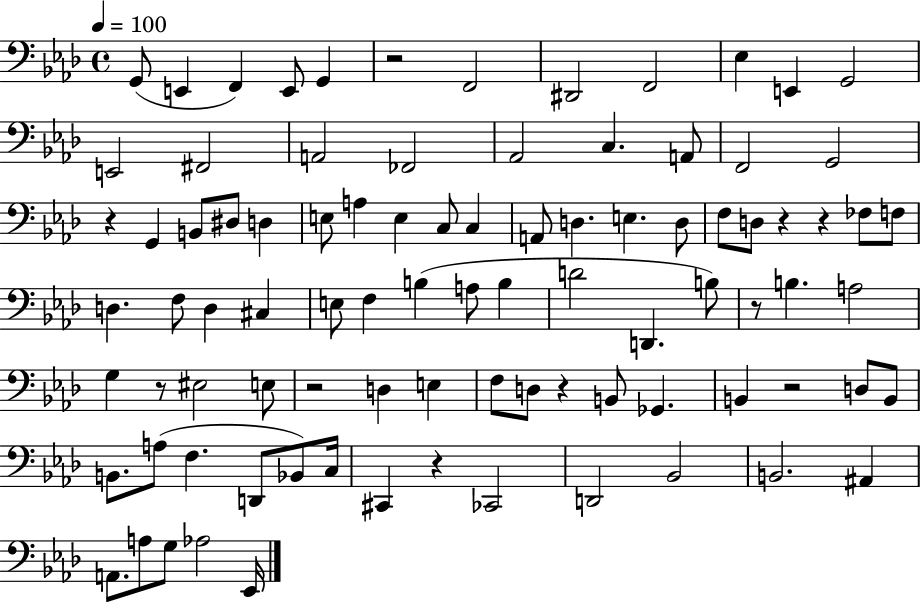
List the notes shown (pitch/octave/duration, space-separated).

G2/e E2/q F2/q E2/e G2/q R/h F2/h D#2/h F2/h Eb3/q E2/q G2/h E2/h F#2/h A2/h Fb2/h Ab2/h C3/q. A2/e F2/h G2/h R/q G2/q B2/e D#3/e D3/q E3/e A3/q E3/q C3/e C3/q A2/e D3/q. E3/q. D3/e F3/e D3/e R/q R/q Fb3/e F3/e D3/q. F3/e D3/q C#3/q E3/e F3/q B3/q A3/e B3/q D4/h D2/q. B3/e R/e B3/q. A3/h G3/q R/e E#3/h E3/e R/h D3/q E3/q F3/e D3/e R/q B2/e Gb2/q. B2/q R/h D3/e B2/e B2/e. A3/e F3/q. D2/e Bb2/e C3/s C#2/q R/q Cb2/h D2/h Bb2/h B2/h. A#2/q A2/e. A3/e G3/e Ab3/h Eb2/s